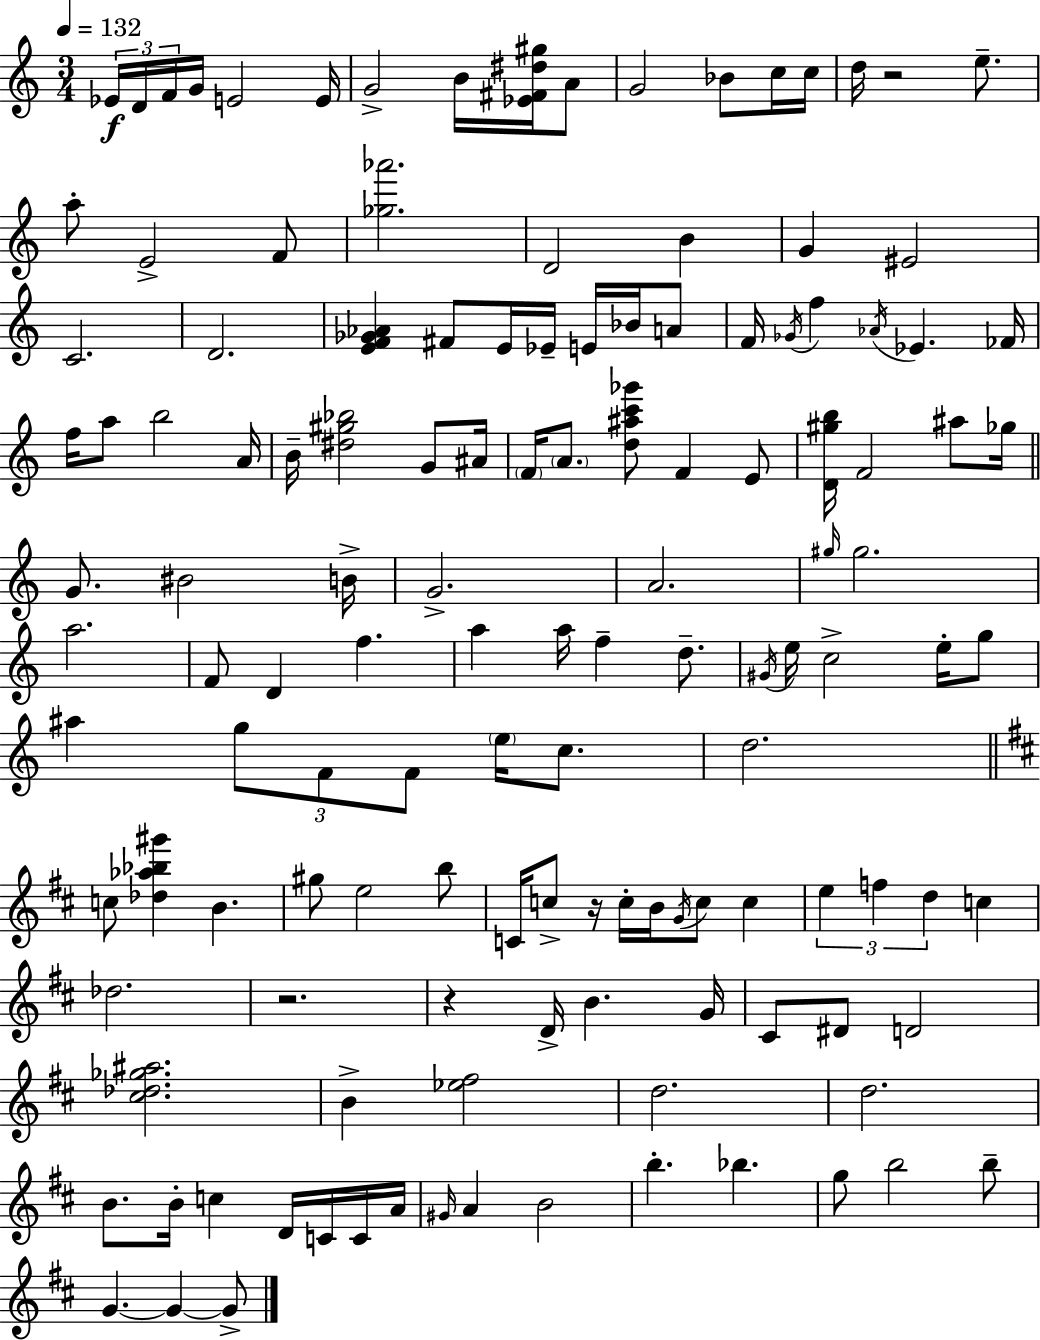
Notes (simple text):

3(Eb4/s D4/s F4/s) G4/s E4/h E4/s G4/h B4/s [Eb4,F#4,D#5,G#5]/s A4/e G4/h Bb4/e C5/s C5/s D5/s R/h E5/e. A5/e E4/h F4/e [Gb5,Ab6]/h. D4/h B4/q G4/q E#4/h C4/h. D4/h. [E4,F4,Gb4,Ab4]/q F#4/e E4/s Eb4/s E4/s Bb4/s A4/e F4/s {Gb4/s} F5/q {Ab4/s} Eb4/q. Fb4/s F5/s A5/e B5/h A4/s B4/s [D#5,G#5,Bb5]/h G4/e A#4/s F4/s A4/e. [D5,A#5,C6,Gb6]/e F4/q E4/e [D4,G#5,B5]/s F4/h A#5/e Gb5/s G4/e. B#4/h B4/s G4/h. A4/h. {G#5/s} G#5/h. A5/h. F4/e D4/q F5/q. A5/q A5/s F5/q D5/e. {G#4/s} E5/s C5/h E5/s G5/e A#5/q 3(G5/e F4/e F4/e) E5/s C5/e. D5/h. C5/e [Db5,Ab5,Bb5,G#6]/q B4/q. G#5/e E5/h B5/e C4/s C5/e R/s C5/s B4/s {G4/s} C5/e C5/q 3(E5/q F5/q D5/q) C5/q Db5/h. R/h. R/q D4/s B4/q. G4/s C#4/e D#4/e D4/h [C#5,Db5,Gb5,A#5]/h. B4/q [Eb5,F#5]/h D5/h. D5/h. B4/e. B4/s C5/q D4/s C4/s C4/s A4/s {G#4/s} A4/q B4/h B5/q. Bb5/q. G5/e B5/h B5/e G4/q. G4/q G4/e